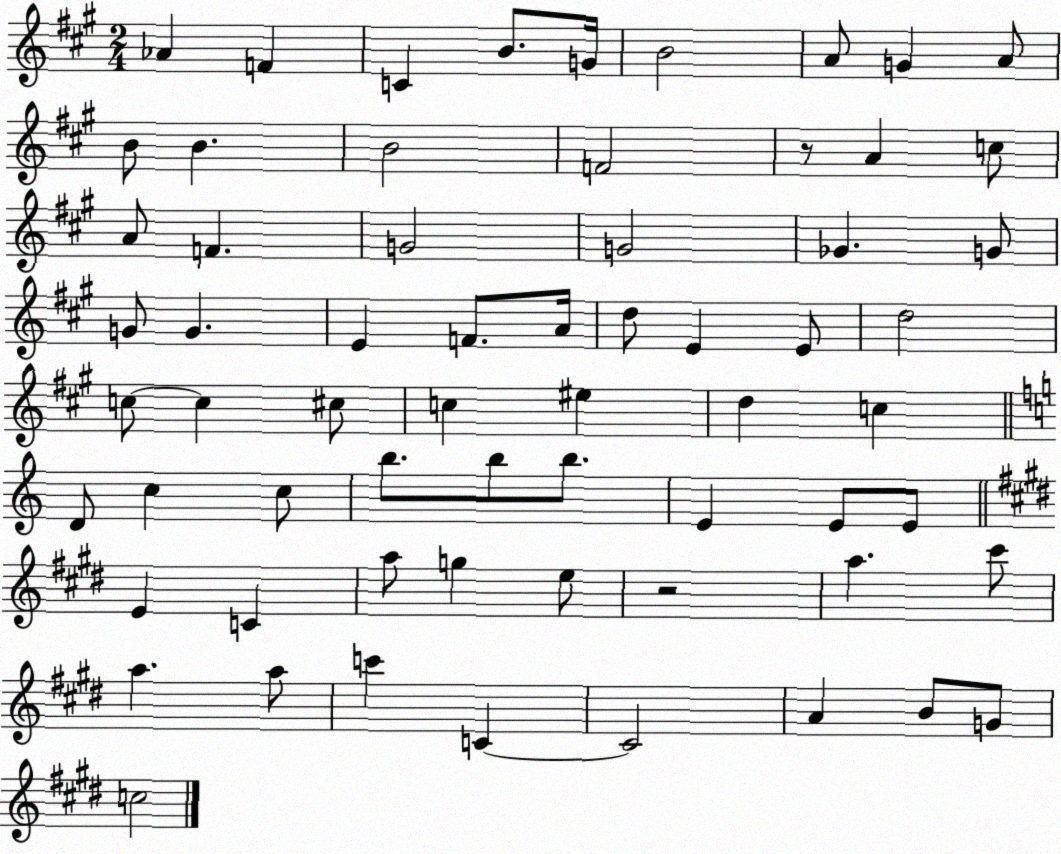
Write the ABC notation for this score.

X:1
T:
M:2/4
L:1/8
K:A
_A2 =F2 | =C2 B3/2 =G/2 | B4 | A =G2 A |
B B3 | B4 | =F4 | z A2 =c |
A =F3 | =G4 | =G4 | _G3 =G |
=G =G3 | E2 =F3/2 A/2 | d E2 E | d4 |
=c- =c2 ^c | =c2 ^e2 | d2 =c2 ||
K:Am
D c2 c | b3/2 b b3/2 | E2 E E ||
K:E
E2 =C2 | a =g2 e | z4 | a3 c' |
a3 a | =c'2 =C2- | =C4 | A2 B =G |
=c4 |]